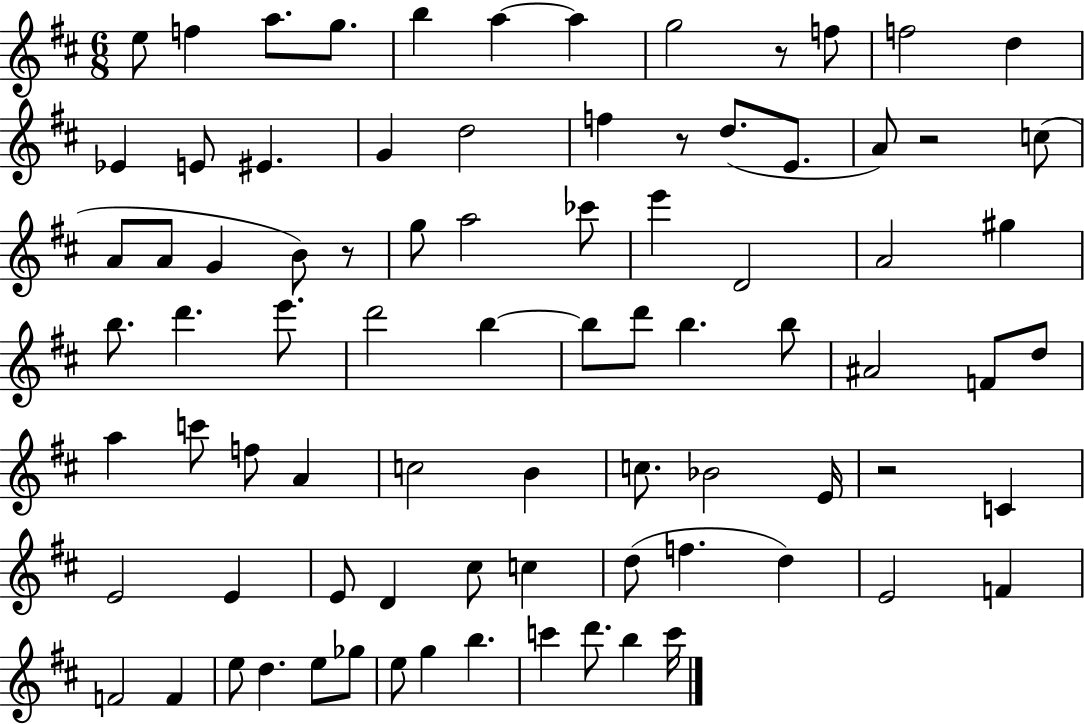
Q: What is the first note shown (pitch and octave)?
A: E5